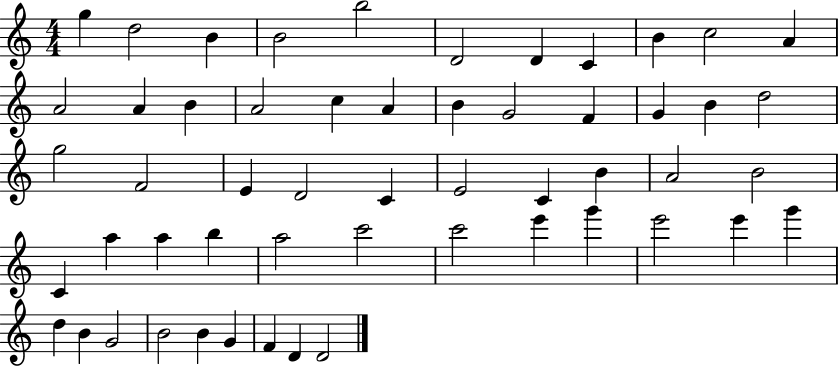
{
  \clef treble
  \numericTimeSignature
  \time 4/4
  \key c \major
  g''4 d''2 b'4 | b'2 b''2 | d'2 d'4 c'4 | b'4 c''2 a'4 | \break a'2 a'4 b'4 | a'2 c''4 a'4 | b'4 g'2 f'4 | g'4 b'4 d''2 | \break g''2 f'2 | e'4 d'2 c'4 | e'2 c'4 b'4 | a'2 b'2 | \break c'4 a''4 a''4 b''4 | a''2 c'''2 | c'''2 e'''4 g'''4 | e'''2 e'''4 g'''4 | \break d''4 b'4 g'2 | b'2 b'4 g'4 | f'4 d'4 d'2 | \bar "|."
}